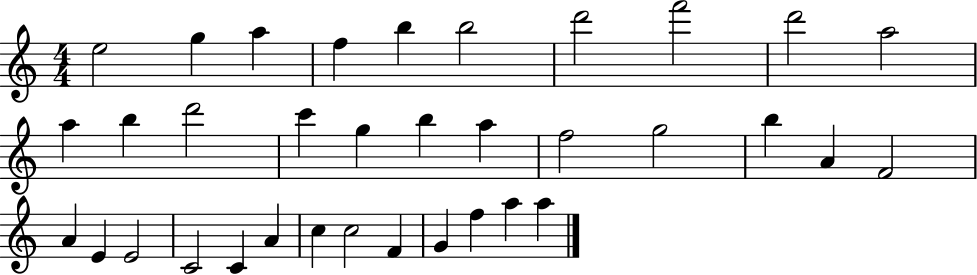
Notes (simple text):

E5/h G5/q A5/q F5/q B5/q B5/h D6/h F6/h D6/h A5/h A5/q B5/q D6/h C6/q G5/q B5/q A5/q F5/h G5/h B5/q A4/q F4/h A4/q E4/q E4/h C4/h C4/q A4/q C5/q C5/h F4/q G4/q F5/q A5/q A5/q